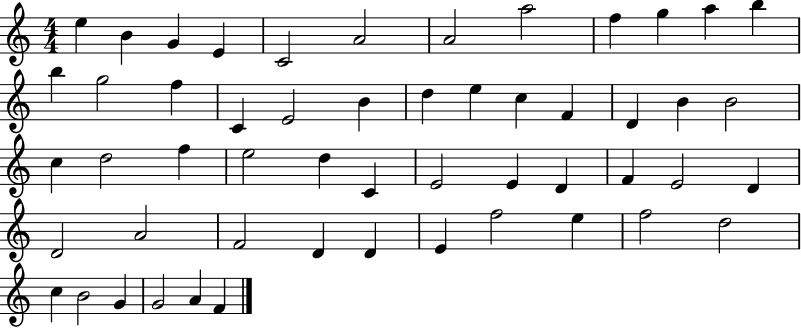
E5/q B4/q G4/q E4/q C4/h A4/h A4/h A5/h F5/q G5/q A5/q B5/q B5/q G5/h F5/q C4/q E4/h B4/q D5/q E5/q C5/q F4/q D4/q B4/q B4/h C5/q D5/h F5/q E5/h D5/q C4/q E4/h E4/q D4/q F4/q E4/h D4/q D4/h A4/h F4/h D4/q D4/q E4/q F5/h E5/q F5/h D5/h C5/q B4/h G4/q G4/h A4/q F4/q